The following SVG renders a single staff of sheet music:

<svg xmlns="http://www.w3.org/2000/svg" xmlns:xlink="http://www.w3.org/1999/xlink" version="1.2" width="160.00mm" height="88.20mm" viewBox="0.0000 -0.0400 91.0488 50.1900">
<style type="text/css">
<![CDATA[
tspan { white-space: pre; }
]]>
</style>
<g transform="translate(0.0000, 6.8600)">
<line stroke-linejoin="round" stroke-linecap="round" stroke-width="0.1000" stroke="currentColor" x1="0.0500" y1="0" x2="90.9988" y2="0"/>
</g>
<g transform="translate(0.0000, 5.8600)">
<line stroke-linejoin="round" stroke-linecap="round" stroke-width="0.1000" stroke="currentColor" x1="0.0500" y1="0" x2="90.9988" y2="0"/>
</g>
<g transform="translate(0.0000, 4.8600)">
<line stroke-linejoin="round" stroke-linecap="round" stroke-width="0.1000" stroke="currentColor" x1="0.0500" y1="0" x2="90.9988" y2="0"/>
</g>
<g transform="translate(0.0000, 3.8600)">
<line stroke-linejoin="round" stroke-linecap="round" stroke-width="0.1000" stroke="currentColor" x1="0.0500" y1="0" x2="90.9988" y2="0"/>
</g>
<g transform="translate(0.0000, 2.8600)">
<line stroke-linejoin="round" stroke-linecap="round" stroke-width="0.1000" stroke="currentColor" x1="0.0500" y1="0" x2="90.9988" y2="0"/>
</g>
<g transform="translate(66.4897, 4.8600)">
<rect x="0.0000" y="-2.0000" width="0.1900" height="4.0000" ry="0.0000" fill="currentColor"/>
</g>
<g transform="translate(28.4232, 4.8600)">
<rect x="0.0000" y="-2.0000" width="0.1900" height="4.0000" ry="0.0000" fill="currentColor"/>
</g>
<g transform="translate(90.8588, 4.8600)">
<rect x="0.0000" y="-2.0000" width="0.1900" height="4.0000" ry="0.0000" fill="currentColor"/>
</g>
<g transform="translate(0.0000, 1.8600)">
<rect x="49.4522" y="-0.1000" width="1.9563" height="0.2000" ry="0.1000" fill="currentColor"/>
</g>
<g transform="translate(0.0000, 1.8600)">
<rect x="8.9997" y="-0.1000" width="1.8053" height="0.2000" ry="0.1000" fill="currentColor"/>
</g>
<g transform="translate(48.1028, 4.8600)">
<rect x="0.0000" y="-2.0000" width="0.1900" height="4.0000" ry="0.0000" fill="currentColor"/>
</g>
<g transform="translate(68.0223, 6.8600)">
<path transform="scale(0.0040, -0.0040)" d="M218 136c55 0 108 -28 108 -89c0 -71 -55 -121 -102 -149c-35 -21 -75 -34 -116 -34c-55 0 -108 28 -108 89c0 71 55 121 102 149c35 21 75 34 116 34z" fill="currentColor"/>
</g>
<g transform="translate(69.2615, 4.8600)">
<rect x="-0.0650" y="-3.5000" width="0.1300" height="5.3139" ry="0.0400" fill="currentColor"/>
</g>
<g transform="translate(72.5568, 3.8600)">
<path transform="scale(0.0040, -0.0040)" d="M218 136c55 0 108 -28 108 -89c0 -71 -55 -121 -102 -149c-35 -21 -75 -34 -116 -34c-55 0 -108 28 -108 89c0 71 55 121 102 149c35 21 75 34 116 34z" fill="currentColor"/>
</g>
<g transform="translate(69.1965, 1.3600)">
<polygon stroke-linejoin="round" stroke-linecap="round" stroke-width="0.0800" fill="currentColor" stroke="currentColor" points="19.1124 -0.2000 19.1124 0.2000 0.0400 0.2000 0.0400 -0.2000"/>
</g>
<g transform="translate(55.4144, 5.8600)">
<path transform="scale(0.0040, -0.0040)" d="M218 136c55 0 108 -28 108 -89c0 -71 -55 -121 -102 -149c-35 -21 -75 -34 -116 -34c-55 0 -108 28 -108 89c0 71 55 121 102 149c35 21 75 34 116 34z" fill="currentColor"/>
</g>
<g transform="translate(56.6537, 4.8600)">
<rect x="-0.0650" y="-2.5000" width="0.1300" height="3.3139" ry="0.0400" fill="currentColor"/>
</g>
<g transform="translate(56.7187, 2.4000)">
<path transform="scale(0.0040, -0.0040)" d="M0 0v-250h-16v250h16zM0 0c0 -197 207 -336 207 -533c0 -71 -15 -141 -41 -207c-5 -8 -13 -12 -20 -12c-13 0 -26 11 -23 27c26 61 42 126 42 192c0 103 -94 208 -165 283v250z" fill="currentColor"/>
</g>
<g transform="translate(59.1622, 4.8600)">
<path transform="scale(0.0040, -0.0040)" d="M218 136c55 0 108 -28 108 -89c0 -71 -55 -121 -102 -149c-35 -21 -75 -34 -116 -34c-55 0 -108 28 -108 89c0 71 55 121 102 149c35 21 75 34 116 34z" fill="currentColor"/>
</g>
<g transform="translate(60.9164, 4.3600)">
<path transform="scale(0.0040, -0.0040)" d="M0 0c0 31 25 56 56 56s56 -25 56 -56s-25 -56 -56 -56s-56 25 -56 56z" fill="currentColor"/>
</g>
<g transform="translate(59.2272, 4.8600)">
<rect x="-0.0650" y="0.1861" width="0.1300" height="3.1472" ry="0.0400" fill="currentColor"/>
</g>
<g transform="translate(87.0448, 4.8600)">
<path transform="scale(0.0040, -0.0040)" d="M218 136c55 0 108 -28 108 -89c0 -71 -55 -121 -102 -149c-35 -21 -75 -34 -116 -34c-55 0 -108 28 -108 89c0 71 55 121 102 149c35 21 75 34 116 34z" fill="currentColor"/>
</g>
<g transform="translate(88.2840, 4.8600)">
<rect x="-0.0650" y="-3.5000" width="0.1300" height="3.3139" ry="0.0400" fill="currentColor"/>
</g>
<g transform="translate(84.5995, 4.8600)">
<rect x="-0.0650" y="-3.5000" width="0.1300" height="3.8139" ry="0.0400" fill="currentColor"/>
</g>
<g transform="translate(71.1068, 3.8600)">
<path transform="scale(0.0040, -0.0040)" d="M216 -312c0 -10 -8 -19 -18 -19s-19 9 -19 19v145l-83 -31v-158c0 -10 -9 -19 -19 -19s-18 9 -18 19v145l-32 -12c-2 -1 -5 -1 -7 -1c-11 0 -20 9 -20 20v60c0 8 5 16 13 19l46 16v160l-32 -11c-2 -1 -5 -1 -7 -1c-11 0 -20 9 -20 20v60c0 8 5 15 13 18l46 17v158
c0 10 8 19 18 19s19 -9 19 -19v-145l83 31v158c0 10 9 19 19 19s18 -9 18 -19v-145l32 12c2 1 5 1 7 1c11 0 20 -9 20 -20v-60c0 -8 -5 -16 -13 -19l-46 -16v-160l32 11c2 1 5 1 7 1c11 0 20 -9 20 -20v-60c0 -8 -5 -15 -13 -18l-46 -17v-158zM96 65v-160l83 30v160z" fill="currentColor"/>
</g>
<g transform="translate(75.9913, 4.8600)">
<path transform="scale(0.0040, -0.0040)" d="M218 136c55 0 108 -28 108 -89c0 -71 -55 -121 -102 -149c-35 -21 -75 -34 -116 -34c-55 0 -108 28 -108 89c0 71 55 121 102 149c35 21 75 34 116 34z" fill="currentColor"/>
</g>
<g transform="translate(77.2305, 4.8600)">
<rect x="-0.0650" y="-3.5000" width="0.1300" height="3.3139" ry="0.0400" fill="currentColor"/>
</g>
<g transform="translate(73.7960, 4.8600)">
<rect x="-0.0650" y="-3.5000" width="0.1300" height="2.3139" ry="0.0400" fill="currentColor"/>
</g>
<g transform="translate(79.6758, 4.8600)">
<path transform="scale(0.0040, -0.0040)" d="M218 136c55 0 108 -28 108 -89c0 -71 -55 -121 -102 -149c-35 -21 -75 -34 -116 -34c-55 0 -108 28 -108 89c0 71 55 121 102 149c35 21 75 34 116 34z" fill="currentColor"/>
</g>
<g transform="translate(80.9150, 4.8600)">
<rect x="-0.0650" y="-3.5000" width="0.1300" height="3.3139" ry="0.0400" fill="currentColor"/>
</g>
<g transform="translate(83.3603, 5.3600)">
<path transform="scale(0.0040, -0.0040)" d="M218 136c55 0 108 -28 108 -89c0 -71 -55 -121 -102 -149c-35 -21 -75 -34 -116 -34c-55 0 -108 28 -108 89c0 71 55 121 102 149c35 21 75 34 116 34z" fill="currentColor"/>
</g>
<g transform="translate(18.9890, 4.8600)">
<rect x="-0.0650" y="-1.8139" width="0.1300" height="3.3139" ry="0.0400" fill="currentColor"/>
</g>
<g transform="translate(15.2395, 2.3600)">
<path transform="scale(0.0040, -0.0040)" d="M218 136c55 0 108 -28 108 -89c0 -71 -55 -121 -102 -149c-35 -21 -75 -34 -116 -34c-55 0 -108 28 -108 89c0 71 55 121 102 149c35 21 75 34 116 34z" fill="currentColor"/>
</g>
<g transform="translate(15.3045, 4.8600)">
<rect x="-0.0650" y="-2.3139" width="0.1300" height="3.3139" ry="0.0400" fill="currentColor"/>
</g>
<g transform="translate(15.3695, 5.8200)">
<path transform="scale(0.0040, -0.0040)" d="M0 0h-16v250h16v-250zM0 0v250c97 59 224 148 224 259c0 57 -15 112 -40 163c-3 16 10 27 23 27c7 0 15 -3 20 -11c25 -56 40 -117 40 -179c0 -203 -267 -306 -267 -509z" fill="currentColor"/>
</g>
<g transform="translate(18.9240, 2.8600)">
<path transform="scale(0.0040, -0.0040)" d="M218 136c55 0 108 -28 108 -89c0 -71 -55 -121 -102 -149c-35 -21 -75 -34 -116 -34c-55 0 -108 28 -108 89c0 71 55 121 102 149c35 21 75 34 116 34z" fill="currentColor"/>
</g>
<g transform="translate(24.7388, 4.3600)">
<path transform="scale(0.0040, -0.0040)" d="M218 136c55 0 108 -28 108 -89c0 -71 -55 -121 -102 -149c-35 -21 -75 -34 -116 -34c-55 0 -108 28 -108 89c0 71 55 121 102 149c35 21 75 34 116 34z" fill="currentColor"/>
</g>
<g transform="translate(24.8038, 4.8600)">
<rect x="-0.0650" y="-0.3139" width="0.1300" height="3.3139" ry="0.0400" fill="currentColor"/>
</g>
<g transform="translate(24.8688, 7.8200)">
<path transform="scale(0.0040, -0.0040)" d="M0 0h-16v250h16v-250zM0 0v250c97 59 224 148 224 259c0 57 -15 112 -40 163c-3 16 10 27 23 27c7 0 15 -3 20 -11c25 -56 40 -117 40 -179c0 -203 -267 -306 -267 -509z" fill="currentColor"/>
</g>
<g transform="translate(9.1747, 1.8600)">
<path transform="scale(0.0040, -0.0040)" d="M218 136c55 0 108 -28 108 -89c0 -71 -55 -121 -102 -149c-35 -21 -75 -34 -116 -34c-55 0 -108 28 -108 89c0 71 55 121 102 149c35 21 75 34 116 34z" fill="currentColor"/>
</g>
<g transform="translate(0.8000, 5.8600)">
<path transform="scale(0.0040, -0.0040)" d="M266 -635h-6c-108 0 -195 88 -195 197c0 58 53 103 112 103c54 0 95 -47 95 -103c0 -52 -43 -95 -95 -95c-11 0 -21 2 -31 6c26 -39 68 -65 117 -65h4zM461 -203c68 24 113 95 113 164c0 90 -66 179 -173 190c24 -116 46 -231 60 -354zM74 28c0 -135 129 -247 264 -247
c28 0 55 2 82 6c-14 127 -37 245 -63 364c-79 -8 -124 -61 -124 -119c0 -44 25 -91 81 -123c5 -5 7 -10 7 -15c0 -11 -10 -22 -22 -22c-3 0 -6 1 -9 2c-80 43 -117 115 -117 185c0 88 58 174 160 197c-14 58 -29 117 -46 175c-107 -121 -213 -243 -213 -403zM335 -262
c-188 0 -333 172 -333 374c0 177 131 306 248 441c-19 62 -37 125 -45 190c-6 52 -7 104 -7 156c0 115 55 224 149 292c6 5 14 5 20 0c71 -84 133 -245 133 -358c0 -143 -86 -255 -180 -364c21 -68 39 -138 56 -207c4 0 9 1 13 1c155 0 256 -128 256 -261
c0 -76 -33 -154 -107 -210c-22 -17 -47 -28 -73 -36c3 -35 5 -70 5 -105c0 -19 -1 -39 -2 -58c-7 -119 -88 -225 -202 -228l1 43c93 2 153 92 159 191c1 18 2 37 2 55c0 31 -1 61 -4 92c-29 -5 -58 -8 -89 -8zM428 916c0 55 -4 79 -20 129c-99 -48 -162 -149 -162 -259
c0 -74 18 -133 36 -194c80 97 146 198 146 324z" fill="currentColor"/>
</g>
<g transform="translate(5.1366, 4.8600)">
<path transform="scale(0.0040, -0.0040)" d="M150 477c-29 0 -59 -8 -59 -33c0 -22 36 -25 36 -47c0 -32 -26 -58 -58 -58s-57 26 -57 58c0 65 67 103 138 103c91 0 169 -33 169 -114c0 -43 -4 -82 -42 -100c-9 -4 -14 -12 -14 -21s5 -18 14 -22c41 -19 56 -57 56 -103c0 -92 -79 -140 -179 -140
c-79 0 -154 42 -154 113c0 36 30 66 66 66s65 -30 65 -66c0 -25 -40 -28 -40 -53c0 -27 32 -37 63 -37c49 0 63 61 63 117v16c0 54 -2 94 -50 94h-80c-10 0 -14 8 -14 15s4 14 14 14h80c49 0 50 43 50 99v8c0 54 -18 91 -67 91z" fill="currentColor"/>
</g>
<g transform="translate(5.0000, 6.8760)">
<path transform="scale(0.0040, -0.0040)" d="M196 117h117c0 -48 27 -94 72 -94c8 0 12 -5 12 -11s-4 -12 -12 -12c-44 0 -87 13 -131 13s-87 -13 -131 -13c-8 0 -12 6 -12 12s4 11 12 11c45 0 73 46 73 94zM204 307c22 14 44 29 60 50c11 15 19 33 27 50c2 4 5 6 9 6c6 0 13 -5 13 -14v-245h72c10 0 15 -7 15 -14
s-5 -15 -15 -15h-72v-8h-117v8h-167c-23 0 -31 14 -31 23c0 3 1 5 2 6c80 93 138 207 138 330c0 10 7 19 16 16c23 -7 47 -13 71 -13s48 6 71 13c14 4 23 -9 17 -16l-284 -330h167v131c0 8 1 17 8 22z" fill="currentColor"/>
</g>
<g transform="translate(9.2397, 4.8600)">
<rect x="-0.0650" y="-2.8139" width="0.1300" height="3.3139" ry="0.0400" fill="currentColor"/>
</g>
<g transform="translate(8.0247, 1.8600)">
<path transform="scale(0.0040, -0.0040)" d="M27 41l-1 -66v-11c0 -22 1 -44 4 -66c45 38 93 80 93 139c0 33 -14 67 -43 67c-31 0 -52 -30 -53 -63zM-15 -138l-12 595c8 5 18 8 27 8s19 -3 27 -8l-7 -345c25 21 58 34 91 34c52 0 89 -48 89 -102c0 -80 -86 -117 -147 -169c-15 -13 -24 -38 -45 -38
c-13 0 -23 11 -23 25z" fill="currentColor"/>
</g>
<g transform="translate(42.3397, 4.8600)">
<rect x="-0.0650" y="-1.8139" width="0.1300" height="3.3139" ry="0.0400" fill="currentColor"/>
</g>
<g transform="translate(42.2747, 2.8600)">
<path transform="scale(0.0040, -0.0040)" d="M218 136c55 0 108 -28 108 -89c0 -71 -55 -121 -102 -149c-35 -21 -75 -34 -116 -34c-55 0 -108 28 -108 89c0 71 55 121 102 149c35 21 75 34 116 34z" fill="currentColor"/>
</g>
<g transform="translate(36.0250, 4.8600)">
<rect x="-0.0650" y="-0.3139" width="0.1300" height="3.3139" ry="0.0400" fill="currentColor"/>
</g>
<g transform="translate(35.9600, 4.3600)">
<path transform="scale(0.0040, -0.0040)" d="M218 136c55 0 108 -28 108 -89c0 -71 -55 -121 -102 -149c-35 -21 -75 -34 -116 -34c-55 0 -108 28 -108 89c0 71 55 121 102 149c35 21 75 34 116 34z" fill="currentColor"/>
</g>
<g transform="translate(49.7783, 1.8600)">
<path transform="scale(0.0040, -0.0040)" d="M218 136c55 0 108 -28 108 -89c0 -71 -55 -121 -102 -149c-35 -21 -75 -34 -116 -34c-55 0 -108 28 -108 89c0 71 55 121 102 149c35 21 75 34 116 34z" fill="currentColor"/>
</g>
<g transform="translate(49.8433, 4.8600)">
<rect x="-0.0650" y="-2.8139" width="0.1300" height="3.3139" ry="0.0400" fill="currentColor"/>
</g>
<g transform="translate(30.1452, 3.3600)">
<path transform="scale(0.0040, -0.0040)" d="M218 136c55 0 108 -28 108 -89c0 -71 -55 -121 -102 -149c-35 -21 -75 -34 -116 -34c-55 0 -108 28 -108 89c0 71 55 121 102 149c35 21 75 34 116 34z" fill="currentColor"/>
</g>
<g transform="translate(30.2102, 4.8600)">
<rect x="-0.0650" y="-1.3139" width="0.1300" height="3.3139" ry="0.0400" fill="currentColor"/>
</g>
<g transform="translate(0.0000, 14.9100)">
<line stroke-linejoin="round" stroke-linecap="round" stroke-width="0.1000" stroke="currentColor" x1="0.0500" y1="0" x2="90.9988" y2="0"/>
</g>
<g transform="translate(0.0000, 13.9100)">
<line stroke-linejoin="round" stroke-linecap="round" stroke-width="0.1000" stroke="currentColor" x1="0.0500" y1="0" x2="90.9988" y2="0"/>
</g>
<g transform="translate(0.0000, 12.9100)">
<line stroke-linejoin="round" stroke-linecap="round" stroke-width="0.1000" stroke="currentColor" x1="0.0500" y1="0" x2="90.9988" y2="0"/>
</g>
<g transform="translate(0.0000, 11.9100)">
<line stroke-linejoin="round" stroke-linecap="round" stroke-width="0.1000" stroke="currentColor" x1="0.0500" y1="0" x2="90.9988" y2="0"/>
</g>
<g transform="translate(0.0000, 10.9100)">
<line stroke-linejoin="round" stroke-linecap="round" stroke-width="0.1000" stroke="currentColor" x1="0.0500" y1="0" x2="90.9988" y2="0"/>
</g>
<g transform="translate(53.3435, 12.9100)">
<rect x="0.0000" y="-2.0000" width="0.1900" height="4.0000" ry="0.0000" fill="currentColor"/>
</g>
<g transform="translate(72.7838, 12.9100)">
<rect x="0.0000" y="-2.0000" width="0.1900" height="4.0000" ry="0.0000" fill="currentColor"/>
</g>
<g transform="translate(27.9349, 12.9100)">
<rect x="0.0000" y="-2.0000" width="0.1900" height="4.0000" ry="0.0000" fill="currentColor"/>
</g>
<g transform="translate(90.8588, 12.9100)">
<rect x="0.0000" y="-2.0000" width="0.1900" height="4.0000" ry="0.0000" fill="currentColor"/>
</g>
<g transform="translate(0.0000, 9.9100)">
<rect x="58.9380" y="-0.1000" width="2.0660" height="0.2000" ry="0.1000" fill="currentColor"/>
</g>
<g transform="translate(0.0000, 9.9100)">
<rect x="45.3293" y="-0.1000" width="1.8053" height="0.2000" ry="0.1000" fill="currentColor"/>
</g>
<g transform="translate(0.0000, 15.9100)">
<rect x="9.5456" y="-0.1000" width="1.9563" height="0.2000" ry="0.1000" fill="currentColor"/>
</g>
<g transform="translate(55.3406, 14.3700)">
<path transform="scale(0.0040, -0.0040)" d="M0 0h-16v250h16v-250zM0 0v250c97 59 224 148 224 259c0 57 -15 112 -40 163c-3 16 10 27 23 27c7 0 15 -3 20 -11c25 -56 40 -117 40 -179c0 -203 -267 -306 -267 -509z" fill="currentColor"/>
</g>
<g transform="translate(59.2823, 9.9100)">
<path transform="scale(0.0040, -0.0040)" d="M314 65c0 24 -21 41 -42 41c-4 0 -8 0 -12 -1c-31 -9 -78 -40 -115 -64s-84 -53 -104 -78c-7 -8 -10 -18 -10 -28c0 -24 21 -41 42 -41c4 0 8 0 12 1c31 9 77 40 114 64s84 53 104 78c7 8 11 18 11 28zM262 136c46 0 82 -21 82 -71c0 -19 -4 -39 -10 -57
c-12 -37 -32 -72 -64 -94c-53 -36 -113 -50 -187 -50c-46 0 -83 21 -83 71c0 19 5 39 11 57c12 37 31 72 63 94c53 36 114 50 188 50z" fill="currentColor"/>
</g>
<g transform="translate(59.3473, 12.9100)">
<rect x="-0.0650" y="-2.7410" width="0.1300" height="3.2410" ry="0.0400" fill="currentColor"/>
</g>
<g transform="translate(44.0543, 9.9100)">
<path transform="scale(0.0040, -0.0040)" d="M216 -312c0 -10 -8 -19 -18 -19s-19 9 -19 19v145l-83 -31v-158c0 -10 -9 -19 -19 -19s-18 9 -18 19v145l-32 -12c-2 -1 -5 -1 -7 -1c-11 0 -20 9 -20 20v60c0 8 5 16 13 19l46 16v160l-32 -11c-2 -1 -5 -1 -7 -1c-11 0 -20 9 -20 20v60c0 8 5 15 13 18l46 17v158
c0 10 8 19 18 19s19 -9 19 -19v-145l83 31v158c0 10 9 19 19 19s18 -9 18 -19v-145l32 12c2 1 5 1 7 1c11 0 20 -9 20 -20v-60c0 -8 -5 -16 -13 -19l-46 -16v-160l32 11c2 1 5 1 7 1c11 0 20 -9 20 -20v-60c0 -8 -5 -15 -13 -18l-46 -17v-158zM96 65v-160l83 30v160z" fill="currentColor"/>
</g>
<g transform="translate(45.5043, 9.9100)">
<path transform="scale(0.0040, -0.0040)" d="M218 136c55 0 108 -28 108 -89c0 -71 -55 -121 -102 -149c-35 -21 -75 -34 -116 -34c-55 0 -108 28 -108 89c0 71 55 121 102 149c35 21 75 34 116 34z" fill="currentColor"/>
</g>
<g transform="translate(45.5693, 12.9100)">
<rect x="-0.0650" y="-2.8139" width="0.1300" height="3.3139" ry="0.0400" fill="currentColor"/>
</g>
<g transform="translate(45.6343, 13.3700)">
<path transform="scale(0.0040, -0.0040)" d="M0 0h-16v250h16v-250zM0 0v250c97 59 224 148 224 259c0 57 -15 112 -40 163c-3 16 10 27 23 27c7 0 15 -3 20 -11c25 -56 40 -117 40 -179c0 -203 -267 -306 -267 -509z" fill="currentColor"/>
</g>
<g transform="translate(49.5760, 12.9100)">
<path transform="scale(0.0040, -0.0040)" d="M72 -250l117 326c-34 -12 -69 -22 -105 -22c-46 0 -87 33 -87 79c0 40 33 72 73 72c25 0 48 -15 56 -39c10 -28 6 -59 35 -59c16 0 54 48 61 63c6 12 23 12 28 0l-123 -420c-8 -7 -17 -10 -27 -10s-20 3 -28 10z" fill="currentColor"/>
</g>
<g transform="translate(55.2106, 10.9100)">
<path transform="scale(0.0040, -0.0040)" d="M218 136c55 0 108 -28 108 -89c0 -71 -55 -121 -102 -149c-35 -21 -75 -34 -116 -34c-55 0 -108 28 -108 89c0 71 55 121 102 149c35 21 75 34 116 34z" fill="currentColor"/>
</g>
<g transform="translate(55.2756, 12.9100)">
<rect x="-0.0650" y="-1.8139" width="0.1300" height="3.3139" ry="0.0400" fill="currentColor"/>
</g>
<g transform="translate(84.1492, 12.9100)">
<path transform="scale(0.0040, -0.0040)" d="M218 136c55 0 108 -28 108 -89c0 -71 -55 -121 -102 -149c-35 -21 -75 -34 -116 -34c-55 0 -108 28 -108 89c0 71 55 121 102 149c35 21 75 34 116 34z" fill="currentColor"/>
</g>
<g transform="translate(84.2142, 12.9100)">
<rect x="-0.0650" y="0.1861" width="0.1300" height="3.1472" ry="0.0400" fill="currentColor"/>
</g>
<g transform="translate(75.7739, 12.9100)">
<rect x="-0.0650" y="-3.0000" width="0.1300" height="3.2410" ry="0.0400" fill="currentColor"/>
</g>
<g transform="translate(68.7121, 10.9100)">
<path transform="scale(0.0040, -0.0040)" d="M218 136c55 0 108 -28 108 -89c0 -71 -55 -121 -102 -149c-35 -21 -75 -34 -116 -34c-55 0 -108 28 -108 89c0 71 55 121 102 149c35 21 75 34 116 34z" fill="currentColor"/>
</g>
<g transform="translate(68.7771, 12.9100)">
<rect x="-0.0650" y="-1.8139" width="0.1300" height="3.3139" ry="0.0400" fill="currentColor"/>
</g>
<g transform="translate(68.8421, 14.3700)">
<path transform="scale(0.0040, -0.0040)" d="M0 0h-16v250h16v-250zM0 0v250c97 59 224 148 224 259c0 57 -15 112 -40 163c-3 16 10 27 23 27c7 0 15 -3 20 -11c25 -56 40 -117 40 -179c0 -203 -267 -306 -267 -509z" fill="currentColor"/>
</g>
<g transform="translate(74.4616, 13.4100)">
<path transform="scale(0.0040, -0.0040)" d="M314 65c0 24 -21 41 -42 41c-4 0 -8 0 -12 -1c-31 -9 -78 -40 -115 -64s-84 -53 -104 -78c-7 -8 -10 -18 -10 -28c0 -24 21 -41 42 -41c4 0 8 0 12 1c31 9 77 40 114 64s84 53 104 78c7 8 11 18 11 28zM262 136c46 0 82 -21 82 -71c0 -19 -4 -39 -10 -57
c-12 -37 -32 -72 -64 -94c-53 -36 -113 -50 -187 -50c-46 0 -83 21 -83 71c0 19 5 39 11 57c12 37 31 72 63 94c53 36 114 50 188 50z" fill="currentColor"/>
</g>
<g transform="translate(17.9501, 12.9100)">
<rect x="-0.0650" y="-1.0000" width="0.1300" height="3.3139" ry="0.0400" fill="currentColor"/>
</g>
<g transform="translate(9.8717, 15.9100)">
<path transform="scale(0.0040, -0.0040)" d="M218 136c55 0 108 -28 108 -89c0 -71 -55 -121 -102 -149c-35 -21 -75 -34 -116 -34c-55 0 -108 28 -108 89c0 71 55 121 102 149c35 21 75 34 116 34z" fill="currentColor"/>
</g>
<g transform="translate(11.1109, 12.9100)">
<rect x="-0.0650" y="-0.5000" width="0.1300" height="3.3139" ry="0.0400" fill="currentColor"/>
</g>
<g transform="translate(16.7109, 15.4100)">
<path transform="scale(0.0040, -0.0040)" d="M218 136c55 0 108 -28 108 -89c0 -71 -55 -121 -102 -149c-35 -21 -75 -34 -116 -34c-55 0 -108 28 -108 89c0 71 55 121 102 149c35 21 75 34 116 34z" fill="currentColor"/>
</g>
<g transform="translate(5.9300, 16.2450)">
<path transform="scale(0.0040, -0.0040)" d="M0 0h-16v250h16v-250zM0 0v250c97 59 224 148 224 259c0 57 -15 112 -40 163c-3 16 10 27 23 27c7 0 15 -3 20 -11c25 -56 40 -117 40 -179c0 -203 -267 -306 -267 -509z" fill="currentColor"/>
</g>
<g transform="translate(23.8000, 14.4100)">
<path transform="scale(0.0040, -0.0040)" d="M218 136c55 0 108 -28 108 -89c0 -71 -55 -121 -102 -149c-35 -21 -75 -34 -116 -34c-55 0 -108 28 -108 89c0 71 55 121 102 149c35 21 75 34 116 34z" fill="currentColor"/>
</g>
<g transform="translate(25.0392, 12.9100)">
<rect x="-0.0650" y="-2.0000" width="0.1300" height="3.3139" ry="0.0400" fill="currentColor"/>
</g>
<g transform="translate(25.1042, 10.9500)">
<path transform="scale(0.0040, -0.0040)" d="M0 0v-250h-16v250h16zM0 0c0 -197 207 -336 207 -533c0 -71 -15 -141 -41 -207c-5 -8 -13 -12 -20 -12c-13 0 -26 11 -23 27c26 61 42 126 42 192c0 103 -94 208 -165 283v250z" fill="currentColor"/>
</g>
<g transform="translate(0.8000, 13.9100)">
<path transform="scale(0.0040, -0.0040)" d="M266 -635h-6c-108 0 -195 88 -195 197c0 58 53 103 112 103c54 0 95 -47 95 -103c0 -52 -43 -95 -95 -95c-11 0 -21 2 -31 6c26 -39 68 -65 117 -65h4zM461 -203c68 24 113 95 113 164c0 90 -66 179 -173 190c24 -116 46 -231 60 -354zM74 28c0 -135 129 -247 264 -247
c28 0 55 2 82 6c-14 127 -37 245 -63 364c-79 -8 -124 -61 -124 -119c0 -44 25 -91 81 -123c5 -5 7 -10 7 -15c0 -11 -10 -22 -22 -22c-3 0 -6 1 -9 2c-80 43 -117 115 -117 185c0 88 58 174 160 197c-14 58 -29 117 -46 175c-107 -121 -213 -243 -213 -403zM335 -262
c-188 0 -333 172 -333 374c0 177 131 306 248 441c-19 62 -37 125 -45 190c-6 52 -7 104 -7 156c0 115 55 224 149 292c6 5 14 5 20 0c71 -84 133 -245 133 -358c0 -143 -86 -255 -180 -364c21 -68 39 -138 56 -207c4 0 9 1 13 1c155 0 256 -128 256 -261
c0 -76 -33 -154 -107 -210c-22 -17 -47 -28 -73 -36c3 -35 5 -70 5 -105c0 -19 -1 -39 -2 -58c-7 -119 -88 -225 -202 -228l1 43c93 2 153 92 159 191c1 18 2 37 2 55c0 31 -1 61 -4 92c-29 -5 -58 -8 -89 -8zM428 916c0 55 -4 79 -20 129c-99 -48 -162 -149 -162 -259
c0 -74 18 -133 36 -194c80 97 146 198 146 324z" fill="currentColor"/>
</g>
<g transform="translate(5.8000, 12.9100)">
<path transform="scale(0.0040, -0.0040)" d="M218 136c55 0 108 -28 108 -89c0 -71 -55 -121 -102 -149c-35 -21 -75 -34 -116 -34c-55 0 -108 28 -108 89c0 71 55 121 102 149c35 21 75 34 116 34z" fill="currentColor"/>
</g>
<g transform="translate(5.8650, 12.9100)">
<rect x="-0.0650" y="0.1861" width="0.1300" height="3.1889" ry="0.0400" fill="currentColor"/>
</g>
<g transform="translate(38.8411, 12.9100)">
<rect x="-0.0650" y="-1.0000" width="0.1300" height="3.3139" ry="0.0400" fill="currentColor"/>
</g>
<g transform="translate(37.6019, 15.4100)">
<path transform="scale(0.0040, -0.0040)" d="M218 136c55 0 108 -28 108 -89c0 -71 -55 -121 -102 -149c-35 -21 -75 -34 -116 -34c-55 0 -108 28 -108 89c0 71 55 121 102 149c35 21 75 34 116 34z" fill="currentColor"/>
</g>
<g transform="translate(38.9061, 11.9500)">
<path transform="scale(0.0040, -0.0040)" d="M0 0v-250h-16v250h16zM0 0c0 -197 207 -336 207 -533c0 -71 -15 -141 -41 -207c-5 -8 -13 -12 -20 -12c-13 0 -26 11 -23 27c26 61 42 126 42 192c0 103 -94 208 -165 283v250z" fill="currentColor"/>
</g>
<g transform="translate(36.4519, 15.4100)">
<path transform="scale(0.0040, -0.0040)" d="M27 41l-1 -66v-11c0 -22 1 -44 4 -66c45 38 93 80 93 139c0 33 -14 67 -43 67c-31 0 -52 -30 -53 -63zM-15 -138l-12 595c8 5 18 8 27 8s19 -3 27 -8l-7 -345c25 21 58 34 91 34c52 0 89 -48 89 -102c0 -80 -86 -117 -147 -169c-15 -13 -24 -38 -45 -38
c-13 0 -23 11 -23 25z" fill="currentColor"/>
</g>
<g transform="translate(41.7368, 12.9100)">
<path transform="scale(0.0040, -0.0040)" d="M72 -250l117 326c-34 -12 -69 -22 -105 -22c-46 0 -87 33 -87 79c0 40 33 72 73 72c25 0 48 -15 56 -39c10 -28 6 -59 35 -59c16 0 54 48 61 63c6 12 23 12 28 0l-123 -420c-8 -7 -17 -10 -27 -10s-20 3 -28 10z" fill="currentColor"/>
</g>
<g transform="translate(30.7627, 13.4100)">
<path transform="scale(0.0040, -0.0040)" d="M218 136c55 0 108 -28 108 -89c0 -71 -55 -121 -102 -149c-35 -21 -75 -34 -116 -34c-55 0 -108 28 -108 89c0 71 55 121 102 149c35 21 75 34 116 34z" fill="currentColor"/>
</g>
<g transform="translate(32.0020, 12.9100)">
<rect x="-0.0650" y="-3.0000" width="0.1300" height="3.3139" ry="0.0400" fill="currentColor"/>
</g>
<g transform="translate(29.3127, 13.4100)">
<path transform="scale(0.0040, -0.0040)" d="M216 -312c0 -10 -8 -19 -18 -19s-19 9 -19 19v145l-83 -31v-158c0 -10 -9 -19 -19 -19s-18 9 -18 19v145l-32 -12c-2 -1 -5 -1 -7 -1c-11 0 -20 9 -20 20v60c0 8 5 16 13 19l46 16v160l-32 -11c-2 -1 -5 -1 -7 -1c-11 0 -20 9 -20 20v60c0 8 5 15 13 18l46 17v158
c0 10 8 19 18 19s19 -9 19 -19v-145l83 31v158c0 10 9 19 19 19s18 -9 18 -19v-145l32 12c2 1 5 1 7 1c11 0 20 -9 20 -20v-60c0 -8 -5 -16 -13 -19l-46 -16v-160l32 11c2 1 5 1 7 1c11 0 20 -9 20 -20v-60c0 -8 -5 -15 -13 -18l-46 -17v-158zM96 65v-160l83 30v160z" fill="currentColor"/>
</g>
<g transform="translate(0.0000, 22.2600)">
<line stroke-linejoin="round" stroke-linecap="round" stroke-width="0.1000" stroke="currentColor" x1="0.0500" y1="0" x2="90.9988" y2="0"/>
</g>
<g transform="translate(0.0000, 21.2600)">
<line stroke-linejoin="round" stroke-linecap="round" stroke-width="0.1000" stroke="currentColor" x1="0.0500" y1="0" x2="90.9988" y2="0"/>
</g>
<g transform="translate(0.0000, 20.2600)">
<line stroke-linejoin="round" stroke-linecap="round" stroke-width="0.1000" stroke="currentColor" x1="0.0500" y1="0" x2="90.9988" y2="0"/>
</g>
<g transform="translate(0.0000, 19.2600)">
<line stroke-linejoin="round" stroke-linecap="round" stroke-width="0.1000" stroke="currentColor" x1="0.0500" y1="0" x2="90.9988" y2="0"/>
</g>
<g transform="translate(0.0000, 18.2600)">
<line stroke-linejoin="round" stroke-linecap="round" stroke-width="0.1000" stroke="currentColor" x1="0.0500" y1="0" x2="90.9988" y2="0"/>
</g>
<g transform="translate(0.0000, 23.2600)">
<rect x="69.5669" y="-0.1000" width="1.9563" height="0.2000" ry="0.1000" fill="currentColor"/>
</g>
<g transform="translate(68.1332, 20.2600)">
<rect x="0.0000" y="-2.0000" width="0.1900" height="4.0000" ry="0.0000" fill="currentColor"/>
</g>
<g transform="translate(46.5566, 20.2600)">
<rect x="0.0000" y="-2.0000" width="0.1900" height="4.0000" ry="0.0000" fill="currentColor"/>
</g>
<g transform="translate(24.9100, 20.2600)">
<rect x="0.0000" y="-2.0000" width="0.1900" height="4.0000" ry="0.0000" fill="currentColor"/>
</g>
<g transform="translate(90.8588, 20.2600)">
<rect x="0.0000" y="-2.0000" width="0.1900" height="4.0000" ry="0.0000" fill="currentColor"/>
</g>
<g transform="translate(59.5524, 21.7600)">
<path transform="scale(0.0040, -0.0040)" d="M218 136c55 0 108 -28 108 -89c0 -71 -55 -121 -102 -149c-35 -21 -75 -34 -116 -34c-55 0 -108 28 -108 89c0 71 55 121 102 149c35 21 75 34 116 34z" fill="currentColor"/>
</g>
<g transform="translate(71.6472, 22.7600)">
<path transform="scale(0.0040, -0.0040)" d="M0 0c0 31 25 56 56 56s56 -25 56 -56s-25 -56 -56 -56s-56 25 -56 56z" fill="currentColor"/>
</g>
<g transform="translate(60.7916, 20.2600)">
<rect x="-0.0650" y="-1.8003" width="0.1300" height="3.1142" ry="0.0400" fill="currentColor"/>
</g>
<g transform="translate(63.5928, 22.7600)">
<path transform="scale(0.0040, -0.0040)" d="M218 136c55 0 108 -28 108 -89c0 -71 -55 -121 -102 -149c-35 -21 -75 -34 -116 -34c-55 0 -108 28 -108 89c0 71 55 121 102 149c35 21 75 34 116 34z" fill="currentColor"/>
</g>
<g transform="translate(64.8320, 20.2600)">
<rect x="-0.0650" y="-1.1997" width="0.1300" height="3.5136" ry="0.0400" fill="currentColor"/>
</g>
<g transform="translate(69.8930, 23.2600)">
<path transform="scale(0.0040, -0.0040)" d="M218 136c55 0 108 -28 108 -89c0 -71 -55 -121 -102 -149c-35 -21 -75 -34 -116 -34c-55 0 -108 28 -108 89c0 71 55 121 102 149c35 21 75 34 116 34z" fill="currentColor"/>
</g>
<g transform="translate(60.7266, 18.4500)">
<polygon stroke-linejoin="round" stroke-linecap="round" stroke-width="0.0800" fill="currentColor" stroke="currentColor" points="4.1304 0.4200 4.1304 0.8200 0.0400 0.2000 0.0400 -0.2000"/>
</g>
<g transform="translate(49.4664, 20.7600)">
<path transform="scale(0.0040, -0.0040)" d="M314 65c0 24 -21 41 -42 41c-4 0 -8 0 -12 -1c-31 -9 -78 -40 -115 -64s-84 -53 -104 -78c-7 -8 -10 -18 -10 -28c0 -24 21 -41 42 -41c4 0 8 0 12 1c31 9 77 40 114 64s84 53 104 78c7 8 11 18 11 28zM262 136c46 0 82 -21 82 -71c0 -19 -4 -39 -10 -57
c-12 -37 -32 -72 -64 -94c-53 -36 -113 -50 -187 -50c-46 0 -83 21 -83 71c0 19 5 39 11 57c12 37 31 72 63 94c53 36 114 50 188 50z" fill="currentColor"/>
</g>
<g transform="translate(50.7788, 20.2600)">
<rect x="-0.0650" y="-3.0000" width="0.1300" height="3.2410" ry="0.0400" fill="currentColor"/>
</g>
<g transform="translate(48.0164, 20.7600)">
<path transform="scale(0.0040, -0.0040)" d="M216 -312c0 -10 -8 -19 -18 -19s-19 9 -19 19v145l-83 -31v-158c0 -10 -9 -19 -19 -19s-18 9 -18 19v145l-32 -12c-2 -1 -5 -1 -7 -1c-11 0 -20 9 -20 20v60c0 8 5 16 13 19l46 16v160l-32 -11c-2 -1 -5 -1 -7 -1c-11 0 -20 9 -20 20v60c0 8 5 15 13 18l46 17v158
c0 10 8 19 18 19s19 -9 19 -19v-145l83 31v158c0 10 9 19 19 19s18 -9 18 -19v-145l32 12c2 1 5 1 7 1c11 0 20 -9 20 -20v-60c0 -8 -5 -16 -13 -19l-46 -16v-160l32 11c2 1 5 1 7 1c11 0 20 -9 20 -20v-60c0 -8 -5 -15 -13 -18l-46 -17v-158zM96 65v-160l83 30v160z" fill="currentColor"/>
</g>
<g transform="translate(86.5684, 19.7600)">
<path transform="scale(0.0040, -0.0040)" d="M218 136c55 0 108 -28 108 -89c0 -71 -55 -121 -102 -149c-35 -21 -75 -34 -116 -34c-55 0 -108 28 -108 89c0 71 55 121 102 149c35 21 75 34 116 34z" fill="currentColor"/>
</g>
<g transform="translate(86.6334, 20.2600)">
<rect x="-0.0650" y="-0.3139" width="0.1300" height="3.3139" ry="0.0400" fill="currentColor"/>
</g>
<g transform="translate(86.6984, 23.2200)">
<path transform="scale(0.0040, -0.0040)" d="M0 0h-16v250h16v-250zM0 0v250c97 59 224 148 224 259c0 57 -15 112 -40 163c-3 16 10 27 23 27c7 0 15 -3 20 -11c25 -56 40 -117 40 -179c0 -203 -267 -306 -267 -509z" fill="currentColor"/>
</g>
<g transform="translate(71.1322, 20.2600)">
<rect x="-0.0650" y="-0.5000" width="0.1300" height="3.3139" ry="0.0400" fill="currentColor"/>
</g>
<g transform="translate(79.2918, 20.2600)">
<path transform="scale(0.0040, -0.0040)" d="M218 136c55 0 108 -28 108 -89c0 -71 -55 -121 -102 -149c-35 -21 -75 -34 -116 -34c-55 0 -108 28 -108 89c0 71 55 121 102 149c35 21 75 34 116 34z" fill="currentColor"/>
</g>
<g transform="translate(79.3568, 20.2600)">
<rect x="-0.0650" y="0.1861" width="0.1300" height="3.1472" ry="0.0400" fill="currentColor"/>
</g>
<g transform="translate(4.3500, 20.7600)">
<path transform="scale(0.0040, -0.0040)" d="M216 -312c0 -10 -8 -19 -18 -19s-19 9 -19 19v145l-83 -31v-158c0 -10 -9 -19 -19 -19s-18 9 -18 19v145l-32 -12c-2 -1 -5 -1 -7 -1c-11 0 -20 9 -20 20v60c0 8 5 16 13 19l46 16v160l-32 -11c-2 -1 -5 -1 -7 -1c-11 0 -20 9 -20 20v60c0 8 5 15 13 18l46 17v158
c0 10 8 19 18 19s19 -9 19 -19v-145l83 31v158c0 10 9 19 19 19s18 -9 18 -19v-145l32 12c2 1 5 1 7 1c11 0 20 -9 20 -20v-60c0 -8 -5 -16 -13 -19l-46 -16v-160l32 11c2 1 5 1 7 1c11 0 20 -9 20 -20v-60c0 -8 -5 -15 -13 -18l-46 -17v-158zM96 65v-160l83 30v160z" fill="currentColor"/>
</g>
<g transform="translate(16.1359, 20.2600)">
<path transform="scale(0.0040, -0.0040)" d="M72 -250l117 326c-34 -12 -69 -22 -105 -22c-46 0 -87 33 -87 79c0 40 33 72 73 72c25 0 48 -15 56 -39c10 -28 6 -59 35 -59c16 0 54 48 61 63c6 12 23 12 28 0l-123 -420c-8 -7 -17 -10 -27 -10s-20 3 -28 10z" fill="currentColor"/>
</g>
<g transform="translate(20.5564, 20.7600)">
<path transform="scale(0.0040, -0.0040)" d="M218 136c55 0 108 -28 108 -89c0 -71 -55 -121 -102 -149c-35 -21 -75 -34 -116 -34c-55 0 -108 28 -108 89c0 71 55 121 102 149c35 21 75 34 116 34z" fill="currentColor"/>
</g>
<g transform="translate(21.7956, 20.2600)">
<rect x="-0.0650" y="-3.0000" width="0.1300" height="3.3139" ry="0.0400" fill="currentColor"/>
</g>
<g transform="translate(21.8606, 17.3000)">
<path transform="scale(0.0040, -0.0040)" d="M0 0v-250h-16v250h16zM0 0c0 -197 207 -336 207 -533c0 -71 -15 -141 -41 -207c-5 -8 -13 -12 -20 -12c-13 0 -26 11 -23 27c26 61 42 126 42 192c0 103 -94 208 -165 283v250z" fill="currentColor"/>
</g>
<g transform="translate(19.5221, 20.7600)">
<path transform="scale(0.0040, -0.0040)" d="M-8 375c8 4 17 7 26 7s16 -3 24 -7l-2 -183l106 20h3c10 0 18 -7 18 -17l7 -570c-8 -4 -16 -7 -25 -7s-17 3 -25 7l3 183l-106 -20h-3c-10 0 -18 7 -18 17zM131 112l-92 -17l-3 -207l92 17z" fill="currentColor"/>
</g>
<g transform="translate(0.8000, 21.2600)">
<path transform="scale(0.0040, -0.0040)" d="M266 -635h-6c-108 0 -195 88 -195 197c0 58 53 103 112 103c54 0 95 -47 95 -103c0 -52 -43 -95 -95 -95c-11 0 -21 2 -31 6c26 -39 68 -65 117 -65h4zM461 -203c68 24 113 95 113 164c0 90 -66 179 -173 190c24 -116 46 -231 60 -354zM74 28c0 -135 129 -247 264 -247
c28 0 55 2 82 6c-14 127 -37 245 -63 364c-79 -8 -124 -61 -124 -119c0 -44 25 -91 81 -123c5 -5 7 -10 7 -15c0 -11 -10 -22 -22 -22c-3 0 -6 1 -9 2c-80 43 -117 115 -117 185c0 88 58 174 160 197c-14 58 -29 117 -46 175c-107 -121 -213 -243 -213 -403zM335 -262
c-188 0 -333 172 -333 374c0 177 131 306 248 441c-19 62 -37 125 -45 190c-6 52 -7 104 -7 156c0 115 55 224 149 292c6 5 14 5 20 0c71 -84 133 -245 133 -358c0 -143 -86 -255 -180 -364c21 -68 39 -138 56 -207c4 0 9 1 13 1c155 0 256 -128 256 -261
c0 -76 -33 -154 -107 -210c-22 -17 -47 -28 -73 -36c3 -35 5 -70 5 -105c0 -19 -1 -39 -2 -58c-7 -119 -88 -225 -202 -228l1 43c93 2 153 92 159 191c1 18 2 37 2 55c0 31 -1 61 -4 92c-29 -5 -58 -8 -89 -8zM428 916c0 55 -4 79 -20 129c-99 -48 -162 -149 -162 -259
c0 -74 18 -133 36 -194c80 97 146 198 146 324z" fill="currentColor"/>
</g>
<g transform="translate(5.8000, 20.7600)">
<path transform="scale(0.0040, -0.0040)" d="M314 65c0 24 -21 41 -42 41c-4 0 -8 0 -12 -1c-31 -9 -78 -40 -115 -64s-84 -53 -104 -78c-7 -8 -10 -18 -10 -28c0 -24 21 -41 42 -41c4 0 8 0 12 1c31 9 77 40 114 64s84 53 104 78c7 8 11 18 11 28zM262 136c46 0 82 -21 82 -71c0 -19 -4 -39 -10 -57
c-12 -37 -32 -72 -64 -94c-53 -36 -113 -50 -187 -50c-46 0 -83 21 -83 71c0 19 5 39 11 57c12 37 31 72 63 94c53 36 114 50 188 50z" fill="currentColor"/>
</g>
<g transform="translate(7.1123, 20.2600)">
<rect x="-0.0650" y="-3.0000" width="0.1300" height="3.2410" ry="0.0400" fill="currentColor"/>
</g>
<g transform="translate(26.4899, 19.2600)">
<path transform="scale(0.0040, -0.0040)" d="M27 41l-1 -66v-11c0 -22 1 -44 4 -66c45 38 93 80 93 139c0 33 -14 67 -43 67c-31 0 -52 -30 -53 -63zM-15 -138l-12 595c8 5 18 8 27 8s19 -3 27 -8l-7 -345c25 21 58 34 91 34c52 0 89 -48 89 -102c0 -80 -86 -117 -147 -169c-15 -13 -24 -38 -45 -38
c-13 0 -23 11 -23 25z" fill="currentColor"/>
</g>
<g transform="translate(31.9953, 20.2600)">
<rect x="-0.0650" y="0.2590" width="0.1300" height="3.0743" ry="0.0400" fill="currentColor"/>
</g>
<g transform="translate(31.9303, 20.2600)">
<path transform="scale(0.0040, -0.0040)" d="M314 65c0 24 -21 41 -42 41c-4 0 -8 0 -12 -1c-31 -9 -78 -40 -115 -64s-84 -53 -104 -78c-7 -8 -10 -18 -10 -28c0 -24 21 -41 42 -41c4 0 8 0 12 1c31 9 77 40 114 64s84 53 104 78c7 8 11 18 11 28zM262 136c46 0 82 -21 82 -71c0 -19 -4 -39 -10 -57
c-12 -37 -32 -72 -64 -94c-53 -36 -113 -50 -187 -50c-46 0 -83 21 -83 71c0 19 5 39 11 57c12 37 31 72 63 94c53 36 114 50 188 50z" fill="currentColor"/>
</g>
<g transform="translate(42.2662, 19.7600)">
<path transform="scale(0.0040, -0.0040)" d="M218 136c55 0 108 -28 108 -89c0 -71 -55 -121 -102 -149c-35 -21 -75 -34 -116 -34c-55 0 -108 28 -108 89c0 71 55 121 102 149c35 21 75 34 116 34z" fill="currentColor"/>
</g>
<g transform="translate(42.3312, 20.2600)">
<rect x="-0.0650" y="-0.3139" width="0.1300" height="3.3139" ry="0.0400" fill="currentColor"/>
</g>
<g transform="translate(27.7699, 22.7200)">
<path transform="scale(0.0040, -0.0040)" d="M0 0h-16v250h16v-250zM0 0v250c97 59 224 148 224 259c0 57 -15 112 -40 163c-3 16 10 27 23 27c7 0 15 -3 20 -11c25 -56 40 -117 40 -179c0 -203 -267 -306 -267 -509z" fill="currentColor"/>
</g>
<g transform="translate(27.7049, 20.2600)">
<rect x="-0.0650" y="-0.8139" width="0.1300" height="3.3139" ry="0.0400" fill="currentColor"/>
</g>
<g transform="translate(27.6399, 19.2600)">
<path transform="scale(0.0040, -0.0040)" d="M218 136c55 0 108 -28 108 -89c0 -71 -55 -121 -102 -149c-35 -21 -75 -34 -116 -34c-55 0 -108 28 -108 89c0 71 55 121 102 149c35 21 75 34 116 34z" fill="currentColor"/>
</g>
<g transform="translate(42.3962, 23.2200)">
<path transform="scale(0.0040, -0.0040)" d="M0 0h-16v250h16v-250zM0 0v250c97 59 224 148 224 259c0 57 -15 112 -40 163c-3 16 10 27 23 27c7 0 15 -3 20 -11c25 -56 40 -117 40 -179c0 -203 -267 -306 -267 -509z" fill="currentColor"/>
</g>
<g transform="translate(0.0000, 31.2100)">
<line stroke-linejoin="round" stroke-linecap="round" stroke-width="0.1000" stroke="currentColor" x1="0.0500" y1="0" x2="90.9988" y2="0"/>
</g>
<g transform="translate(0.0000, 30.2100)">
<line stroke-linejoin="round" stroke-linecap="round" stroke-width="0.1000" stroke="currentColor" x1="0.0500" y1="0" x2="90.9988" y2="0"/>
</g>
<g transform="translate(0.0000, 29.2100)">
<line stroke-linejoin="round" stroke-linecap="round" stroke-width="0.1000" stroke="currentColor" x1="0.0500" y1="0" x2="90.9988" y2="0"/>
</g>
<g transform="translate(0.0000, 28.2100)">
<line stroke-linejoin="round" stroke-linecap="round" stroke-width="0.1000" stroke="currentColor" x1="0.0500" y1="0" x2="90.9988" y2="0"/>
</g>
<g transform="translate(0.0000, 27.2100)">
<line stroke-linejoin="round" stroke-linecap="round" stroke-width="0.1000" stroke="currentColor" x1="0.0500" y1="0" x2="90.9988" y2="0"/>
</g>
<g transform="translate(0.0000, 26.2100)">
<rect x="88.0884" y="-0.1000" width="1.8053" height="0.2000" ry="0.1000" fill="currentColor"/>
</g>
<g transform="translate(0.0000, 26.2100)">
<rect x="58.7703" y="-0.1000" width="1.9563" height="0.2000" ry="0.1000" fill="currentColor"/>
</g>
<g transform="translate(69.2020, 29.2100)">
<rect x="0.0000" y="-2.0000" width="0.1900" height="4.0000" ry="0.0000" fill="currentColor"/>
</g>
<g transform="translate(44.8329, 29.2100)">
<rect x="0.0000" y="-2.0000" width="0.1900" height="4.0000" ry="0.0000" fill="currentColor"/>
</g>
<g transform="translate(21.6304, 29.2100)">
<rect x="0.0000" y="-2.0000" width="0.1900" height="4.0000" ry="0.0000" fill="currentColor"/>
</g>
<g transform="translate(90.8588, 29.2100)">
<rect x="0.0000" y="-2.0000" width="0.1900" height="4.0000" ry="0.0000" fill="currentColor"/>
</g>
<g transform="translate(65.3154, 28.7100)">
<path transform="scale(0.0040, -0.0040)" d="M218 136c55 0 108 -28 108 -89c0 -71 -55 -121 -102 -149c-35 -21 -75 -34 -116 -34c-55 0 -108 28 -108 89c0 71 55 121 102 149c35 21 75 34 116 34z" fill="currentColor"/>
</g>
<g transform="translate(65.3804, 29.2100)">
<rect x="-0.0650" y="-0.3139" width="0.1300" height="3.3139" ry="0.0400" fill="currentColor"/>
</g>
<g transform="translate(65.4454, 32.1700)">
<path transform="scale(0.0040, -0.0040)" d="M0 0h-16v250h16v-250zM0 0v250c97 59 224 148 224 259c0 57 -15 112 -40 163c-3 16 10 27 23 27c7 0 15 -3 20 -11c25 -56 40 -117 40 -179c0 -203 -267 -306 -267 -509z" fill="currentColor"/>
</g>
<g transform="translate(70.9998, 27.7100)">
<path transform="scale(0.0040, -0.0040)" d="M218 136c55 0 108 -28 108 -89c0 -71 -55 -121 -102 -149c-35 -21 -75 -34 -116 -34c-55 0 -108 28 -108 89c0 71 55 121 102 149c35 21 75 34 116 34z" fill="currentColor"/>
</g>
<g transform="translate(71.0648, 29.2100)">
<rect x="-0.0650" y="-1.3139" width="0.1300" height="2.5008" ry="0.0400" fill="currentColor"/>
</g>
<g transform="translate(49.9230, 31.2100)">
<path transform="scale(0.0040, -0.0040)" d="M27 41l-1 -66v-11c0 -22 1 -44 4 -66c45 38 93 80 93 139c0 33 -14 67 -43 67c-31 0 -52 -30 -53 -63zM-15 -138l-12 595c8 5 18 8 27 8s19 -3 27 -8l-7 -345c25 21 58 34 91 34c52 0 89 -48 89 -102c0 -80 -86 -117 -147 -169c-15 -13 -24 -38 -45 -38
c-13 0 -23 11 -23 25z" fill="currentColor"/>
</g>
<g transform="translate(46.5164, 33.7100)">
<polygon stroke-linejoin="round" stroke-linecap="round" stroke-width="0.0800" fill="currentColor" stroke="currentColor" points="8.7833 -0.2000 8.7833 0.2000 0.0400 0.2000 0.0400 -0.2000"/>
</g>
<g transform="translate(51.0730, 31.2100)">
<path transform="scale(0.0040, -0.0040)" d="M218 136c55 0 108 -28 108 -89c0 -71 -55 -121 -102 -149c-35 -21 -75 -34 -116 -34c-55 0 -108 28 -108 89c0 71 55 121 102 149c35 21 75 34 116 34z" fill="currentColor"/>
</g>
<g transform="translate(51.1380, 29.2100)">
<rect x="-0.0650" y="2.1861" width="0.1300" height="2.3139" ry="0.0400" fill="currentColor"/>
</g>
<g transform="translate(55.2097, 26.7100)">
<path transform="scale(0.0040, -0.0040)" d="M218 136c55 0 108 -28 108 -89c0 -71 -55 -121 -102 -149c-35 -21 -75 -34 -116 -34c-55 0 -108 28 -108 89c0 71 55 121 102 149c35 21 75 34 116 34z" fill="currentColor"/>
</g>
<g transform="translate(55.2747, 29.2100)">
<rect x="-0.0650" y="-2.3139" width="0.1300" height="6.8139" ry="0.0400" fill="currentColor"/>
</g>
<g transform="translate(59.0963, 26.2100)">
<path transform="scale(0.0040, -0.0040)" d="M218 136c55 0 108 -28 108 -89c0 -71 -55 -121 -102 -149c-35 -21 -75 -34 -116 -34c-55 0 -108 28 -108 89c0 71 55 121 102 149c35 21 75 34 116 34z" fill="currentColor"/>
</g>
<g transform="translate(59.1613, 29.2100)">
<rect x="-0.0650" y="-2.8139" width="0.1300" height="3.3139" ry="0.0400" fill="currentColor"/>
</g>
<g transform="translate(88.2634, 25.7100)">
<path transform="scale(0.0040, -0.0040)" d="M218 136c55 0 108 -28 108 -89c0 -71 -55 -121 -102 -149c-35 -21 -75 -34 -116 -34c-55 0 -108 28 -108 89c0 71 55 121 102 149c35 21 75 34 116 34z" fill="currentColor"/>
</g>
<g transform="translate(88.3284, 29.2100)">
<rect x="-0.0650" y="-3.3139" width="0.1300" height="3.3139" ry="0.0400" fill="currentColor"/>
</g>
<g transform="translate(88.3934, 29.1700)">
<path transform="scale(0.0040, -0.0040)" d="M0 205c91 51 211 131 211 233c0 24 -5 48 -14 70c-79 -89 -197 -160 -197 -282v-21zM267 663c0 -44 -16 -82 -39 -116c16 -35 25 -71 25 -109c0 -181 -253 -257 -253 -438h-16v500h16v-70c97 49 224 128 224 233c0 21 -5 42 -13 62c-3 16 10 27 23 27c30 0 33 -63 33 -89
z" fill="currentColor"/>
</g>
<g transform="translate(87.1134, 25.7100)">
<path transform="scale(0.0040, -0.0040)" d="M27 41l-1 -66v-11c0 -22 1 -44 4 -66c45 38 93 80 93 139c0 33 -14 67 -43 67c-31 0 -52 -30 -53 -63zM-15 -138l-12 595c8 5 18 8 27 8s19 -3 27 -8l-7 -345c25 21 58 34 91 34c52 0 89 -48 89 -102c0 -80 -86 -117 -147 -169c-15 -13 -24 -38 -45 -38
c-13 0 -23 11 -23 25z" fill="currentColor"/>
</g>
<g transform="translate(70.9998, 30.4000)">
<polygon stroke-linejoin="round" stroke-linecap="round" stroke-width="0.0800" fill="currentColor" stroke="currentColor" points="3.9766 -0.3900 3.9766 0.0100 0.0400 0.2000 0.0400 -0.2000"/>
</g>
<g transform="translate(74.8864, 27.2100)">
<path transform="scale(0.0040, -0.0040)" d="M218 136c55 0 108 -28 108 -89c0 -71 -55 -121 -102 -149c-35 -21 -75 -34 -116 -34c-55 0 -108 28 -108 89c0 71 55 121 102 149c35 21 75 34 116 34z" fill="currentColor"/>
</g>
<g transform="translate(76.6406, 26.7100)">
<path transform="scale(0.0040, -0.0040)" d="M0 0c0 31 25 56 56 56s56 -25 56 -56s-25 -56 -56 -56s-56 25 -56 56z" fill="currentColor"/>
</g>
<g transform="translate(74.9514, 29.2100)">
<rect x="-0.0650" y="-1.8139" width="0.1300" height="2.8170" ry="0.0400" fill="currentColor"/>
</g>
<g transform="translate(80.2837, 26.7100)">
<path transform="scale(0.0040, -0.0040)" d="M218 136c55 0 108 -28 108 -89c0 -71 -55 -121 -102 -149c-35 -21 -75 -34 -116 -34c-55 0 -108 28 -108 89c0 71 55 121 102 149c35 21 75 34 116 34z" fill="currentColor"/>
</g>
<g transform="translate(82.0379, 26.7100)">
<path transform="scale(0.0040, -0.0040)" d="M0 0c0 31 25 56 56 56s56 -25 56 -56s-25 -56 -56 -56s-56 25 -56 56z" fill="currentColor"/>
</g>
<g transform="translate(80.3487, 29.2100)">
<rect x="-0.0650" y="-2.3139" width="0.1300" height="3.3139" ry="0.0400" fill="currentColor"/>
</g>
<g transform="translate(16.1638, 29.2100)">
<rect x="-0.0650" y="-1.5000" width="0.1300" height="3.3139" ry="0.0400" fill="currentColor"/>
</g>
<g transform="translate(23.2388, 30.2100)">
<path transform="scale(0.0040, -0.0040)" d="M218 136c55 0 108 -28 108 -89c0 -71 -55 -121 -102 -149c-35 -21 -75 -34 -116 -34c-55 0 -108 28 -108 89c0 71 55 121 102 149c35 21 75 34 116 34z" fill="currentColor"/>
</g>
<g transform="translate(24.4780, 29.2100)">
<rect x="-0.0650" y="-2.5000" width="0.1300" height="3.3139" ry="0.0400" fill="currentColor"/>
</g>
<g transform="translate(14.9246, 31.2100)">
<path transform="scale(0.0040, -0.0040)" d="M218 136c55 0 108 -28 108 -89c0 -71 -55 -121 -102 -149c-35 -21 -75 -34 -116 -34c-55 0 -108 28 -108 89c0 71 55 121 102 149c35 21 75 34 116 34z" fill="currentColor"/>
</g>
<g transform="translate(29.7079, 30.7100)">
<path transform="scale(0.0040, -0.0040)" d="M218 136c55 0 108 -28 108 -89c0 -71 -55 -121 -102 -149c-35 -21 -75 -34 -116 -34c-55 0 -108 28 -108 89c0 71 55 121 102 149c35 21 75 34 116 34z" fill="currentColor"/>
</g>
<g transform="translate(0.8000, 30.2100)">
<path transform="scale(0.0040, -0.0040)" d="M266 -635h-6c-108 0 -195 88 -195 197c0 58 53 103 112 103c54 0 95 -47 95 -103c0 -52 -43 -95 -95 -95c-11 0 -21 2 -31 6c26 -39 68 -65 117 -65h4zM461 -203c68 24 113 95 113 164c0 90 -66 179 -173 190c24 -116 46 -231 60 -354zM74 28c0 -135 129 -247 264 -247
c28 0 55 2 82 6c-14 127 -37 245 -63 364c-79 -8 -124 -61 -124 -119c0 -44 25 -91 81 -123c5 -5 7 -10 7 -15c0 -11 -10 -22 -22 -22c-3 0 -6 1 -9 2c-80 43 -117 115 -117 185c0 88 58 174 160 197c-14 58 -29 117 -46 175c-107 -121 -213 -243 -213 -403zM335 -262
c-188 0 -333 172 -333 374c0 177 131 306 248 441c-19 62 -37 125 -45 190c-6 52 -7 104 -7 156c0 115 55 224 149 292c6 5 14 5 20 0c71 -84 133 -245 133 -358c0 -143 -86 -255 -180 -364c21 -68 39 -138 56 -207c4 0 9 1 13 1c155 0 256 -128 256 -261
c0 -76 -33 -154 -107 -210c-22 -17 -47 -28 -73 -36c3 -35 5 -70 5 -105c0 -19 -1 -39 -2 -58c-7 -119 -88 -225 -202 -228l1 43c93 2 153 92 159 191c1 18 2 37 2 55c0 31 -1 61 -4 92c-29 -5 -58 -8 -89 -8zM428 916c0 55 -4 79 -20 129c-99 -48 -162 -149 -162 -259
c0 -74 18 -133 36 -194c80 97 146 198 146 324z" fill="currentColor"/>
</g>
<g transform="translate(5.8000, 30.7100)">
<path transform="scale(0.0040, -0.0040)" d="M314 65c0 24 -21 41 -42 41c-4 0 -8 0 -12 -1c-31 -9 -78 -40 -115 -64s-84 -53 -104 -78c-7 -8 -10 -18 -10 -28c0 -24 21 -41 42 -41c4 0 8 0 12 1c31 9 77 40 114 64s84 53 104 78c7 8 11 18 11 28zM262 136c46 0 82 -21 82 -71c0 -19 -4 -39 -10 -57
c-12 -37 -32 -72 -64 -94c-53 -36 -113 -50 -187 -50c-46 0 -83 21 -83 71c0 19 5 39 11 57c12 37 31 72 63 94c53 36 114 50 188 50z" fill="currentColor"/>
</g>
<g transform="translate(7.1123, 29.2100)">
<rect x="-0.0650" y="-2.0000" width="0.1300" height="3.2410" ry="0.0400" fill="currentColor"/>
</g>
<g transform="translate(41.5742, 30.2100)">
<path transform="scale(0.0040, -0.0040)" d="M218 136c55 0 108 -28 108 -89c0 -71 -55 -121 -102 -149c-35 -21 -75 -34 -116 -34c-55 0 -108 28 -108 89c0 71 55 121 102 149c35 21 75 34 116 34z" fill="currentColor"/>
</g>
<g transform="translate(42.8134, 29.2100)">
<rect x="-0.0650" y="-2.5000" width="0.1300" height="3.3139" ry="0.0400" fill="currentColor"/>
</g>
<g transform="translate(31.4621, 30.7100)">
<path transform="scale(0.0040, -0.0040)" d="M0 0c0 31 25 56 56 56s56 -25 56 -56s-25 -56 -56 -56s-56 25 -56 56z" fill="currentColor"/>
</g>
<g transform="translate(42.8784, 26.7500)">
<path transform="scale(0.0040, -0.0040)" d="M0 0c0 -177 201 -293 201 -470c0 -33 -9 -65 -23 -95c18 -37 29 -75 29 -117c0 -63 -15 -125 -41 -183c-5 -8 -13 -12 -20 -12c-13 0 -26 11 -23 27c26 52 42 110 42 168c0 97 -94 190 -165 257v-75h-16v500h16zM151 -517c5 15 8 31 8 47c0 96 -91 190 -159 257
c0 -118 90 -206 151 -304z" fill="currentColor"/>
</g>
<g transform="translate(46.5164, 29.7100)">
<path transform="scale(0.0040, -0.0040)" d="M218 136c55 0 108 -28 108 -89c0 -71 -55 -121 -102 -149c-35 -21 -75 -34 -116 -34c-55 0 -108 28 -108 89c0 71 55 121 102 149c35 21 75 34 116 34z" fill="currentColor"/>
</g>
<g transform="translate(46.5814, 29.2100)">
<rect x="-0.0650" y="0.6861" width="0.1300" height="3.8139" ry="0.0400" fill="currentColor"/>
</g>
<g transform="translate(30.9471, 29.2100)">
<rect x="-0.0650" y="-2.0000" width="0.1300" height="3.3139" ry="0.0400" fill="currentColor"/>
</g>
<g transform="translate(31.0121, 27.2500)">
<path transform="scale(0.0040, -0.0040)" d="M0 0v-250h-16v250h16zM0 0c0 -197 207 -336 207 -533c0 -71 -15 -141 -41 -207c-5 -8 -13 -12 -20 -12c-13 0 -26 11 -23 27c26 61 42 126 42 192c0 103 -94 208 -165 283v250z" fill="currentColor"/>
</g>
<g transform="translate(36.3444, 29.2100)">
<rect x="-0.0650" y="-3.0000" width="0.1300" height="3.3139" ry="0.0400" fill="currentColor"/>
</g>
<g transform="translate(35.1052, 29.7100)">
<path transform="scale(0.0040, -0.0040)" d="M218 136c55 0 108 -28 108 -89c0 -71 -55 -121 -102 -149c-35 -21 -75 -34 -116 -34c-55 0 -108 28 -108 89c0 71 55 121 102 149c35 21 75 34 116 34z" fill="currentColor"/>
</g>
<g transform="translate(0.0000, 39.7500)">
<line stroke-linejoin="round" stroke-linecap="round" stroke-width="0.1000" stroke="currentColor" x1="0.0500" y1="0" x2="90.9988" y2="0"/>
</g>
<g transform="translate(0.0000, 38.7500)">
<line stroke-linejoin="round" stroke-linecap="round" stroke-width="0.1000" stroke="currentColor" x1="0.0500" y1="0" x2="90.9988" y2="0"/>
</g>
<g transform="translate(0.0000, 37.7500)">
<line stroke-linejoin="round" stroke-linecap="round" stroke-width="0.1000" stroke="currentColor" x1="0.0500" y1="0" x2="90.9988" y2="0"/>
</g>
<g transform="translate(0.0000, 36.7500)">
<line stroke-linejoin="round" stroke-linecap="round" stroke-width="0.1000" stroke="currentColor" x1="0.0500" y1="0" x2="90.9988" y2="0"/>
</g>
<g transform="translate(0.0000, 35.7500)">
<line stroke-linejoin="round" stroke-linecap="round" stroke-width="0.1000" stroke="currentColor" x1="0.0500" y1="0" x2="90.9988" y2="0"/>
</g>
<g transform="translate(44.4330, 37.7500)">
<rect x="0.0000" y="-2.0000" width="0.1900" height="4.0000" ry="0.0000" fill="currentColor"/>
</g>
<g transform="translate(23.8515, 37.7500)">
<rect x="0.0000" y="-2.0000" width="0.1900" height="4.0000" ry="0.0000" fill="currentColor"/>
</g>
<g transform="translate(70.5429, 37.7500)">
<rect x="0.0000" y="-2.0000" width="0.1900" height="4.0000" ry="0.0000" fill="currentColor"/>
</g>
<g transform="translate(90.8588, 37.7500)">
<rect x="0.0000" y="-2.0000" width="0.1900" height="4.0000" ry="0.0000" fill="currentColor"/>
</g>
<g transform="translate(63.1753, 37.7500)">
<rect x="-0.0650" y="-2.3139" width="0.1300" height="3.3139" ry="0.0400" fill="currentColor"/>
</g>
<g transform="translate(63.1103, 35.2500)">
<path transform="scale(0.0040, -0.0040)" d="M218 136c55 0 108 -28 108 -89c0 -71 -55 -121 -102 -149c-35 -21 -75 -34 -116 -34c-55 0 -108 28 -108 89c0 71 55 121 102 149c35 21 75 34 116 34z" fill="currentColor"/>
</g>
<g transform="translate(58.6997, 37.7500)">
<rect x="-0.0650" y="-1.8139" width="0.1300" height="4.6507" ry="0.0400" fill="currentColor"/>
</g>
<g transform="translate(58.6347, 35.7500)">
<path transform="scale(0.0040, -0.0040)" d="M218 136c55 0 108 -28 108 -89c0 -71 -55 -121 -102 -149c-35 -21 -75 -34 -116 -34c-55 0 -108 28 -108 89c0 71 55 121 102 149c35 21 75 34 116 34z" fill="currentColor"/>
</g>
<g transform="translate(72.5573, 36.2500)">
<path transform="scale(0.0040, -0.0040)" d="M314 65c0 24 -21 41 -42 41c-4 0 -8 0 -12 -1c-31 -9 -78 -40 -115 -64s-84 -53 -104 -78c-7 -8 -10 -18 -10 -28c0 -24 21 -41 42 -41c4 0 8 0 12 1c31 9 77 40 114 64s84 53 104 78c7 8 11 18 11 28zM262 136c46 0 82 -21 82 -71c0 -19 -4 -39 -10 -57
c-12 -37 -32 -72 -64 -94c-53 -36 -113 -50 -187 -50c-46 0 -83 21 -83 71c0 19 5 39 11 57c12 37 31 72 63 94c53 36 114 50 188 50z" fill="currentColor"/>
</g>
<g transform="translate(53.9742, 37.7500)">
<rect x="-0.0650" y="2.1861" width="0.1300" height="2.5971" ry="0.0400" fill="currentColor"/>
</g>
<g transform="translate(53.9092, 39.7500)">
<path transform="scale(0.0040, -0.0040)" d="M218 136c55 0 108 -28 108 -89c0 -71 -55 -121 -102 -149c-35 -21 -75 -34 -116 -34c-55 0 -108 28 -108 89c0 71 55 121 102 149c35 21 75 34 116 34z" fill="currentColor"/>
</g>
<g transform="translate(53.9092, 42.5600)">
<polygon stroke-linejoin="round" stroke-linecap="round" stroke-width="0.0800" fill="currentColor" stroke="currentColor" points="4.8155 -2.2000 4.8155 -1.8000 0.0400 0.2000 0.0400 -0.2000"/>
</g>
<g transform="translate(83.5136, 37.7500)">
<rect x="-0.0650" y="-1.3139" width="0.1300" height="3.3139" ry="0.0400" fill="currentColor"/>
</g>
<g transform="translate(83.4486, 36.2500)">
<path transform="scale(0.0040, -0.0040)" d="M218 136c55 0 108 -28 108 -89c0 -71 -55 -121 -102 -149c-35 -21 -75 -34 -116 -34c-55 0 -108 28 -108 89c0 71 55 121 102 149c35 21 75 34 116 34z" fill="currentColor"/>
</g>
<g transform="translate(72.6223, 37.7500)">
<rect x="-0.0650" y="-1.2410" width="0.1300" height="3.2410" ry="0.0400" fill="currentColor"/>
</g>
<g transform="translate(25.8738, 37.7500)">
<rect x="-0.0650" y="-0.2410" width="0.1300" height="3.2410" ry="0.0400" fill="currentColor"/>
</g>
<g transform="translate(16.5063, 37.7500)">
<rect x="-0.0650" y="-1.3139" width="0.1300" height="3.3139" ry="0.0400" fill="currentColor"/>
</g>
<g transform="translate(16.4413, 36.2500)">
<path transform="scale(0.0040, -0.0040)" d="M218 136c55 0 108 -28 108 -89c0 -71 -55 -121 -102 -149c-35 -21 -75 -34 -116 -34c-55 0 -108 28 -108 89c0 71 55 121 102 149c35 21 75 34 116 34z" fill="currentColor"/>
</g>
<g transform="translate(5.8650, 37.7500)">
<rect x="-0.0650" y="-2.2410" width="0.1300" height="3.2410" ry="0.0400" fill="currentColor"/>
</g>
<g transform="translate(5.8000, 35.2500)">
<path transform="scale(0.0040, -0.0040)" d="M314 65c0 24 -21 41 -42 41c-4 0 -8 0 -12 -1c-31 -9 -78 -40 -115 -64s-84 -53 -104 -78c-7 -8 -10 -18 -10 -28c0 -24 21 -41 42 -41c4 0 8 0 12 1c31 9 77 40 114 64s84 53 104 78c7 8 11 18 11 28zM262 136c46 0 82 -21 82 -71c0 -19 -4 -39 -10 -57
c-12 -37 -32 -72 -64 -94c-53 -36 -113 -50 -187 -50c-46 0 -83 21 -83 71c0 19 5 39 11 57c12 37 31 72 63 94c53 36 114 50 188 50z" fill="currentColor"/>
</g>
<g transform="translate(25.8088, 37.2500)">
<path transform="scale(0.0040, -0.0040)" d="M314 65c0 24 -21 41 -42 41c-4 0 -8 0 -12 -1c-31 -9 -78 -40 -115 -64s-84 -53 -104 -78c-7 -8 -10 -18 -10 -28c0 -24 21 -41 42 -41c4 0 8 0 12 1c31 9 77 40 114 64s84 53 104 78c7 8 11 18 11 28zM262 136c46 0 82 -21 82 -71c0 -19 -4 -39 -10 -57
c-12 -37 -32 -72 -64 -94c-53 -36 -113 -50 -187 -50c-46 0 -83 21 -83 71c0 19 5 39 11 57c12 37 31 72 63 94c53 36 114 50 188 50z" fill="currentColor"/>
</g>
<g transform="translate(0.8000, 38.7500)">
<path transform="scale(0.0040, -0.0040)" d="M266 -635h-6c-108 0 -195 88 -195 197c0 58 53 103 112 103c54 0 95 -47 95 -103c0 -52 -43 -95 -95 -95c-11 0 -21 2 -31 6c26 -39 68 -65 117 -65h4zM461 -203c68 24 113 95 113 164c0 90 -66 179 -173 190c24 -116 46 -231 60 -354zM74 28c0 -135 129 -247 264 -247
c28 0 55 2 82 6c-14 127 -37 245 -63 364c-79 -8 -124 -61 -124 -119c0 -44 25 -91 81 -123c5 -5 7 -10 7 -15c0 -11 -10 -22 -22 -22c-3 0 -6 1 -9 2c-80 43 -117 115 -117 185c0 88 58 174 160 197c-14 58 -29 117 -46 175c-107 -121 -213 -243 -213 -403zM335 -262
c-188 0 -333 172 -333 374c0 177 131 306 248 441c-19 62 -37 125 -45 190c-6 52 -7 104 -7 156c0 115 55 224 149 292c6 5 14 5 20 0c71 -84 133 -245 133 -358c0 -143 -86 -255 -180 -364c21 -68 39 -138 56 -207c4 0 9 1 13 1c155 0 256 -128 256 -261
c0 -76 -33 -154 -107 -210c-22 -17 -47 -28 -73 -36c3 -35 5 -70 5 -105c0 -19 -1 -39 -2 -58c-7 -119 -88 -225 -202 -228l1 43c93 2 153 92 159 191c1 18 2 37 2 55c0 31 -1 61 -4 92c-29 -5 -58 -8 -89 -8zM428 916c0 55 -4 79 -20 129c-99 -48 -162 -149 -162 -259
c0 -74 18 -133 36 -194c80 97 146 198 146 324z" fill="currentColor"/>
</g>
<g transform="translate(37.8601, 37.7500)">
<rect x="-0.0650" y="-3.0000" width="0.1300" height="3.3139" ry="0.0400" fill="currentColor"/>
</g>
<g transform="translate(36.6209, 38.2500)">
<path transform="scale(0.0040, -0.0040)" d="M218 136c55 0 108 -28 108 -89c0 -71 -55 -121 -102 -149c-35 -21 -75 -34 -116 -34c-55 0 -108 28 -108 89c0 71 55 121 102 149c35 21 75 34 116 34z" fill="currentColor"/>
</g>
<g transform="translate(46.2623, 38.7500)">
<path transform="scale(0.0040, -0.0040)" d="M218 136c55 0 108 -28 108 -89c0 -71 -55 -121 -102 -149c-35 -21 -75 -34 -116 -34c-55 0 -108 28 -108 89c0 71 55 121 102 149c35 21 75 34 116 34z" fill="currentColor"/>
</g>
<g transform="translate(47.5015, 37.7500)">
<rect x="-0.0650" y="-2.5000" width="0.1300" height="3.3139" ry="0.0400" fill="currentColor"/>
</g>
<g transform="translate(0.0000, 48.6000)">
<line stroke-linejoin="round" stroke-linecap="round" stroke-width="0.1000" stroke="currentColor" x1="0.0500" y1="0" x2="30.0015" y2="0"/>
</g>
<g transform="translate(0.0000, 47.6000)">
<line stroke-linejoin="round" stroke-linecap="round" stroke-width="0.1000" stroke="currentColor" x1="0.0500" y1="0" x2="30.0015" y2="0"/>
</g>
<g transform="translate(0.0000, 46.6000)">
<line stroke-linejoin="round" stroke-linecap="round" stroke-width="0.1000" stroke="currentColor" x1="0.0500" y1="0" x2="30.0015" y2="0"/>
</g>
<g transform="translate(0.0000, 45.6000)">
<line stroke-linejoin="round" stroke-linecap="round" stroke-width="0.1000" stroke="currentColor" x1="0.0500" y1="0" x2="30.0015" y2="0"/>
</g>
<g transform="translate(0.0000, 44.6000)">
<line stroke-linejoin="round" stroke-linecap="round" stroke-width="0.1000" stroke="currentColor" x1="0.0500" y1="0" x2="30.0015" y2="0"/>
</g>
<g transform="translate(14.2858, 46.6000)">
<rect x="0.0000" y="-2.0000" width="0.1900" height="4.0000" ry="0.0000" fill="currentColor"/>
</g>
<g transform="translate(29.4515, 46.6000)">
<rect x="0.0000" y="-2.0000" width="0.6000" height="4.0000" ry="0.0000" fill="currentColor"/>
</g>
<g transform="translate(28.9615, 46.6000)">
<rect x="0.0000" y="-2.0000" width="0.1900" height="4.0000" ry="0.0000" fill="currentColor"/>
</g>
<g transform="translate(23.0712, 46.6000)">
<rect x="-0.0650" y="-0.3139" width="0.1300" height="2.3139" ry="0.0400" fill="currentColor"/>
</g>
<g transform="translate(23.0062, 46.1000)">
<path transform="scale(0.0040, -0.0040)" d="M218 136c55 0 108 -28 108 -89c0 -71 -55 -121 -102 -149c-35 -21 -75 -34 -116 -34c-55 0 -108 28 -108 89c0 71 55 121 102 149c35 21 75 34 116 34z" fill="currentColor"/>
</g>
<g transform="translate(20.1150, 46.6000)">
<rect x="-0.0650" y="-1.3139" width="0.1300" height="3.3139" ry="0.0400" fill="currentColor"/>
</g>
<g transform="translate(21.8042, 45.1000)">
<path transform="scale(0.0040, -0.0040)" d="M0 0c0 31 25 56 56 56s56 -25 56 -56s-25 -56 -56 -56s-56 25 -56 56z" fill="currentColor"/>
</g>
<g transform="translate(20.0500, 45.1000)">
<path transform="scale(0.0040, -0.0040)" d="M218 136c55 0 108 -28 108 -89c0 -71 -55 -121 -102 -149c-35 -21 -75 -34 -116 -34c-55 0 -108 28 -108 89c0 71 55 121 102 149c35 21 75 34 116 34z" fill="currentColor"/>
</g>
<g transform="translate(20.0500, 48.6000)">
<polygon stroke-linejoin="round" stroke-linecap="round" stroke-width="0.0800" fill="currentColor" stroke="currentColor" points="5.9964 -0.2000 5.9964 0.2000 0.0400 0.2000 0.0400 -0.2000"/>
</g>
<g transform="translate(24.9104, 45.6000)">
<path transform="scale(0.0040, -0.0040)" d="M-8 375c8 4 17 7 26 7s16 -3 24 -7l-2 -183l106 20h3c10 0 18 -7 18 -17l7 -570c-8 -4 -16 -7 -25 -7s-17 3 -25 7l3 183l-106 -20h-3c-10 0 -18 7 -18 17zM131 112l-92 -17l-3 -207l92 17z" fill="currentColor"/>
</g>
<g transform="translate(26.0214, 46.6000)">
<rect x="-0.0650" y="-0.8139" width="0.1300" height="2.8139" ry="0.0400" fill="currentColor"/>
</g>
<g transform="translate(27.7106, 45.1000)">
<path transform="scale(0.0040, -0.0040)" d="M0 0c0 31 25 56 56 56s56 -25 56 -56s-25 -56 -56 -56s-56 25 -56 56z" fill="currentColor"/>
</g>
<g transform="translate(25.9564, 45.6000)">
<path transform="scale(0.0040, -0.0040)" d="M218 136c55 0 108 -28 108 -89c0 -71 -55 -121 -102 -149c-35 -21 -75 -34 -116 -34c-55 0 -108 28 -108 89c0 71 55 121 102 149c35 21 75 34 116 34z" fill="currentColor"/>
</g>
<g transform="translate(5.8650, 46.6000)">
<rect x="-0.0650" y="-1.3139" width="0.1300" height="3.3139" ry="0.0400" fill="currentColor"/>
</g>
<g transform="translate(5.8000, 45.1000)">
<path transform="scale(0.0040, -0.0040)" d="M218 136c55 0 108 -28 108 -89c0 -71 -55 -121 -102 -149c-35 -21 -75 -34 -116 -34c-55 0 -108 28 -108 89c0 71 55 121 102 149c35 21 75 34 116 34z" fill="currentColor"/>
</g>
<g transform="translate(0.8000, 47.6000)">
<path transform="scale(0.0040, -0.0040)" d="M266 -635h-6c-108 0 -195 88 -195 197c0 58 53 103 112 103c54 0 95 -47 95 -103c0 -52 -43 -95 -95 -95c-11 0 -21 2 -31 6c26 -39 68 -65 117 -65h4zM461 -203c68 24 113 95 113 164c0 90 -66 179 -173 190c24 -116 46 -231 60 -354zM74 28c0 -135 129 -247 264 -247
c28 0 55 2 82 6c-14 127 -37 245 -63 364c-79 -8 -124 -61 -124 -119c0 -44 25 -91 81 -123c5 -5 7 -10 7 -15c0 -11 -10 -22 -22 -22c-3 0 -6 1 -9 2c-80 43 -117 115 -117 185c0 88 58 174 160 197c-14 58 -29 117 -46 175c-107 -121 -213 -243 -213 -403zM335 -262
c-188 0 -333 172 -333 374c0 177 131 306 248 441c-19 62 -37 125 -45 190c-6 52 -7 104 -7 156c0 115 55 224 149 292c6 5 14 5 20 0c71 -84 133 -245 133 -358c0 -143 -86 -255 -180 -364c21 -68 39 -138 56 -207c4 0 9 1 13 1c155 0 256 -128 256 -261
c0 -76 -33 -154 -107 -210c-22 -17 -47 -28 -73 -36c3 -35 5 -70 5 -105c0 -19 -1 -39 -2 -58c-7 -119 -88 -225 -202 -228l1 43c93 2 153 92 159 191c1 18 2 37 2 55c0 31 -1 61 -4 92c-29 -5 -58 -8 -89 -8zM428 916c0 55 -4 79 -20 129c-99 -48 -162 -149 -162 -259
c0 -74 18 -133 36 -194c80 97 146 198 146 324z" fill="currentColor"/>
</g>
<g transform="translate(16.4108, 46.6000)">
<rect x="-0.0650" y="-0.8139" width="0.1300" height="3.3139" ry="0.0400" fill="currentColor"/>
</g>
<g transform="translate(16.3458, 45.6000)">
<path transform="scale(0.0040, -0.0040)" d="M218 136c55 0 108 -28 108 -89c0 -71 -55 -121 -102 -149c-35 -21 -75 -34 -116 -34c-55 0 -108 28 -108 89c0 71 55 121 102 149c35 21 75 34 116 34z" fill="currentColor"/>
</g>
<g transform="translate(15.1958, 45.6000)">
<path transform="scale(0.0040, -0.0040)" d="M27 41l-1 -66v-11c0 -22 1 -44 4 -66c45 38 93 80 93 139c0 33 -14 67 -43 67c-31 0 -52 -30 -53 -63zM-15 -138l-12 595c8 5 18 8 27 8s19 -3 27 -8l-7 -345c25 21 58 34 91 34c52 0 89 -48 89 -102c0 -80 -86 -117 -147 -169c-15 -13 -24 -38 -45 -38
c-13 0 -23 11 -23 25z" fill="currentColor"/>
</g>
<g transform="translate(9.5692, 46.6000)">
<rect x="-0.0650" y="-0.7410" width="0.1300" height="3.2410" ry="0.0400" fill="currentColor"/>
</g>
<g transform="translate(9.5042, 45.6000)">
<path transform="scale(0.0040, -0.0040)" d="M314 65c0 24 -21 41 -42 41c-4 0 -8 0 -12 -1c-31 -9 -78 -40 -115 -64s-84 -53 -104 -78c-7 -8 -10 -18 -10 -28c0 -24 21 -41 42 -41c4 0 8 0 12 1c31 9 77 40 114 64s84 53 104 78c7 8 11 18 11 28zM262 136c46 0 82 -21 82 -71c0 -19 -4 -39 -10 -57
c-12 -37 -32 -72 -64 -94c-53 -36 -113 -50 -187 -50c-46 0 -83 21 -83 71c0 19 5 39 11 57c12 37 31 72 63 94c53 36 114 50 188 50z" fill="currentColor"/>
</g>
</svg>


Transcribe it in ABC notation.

X:1
T:
M:3/4
L:1/8
K:C
_a2 g f2 c | e2 c2 f2 | a2 G B3 | E ^d B B A B |
B C2 D2 F | ^A2 _D z ^a z | f a4 f | A4 B2 |
^A4 z =A | _d B4 c | ^A4 F D | C3 B2 c |
F4 E2 | G2 F3/2 A2 G/2 | A _E g a2 c | e f3/2 g3 _b/2 |
g4 e2 | c4 A2 | G2 E f g2 | e4 e2 |
e2 d4 | _d2 e3/2 c =d3/2 |]